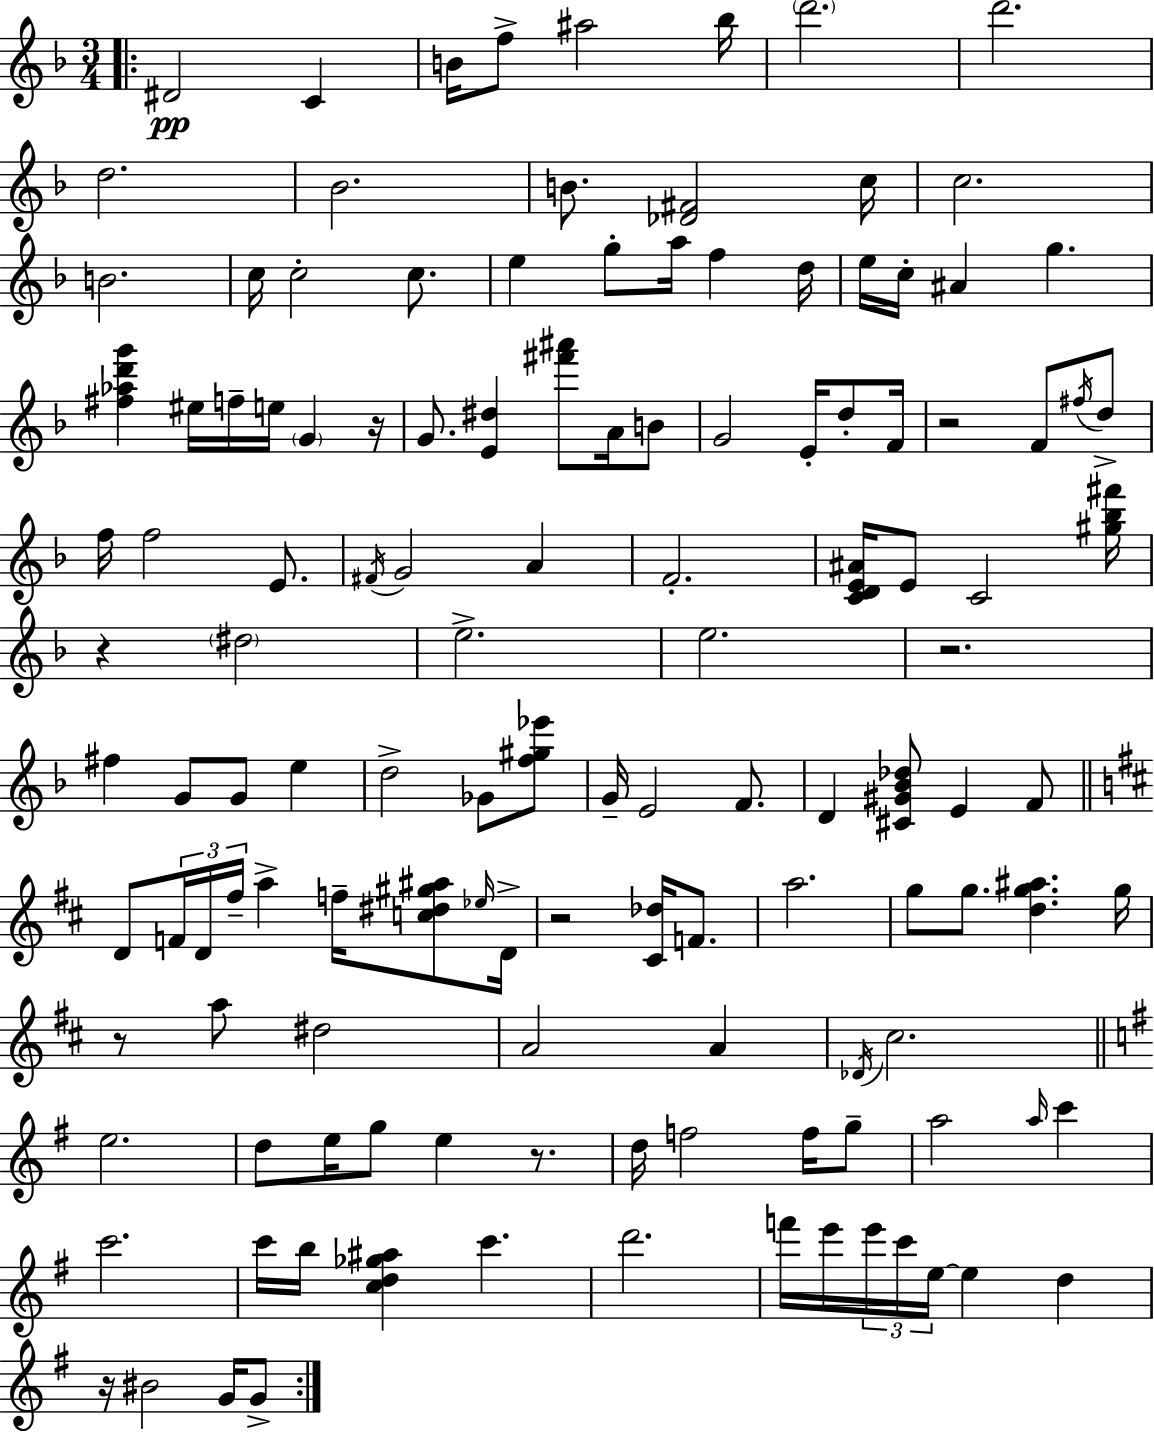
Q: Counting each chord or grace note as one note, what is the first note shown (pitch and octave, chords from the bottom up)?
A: D#4